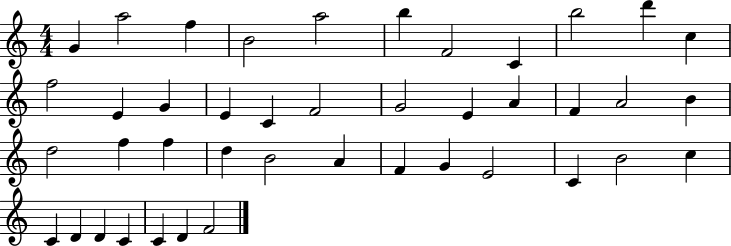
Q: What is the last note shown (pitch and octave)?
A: F4